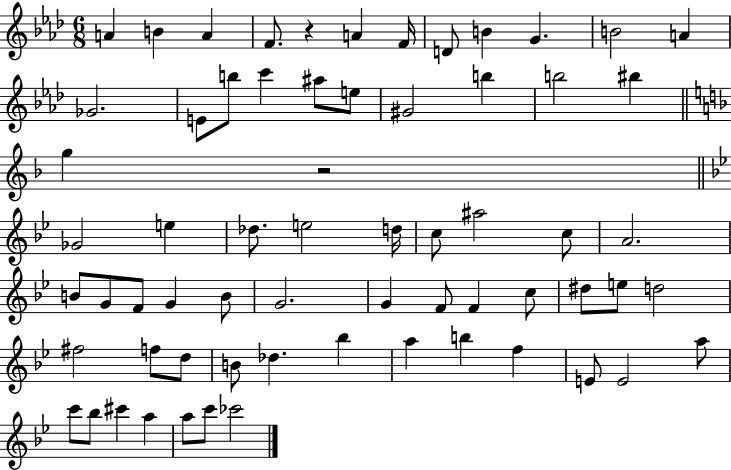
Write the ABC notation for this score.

X:1
T:
M:6/8
L:1/8
K:Ab
=A2 =B2 =A2 | F3/2 z2 =A2 F/2 | =D =B2 G3 | =B4 =A2 |
_G6 | =E =b c'2 ^a =e | ^G4 =b2 | =b4 ^b2 ||
K:F
g2 z4 ||
K:Bb
_G4 =e2 | _d3/2 =e4 =d/2 | c ^a4 c | A6 |
=B G F G2 =B | G6 | G2 F F2 c | ^d =e =d4 |
^f4 =f d | =B _d3 _b2 | a2 =b2 f2 | =E =E4 a |
c' b ^c'2 a2 | a c' _c'4 |]